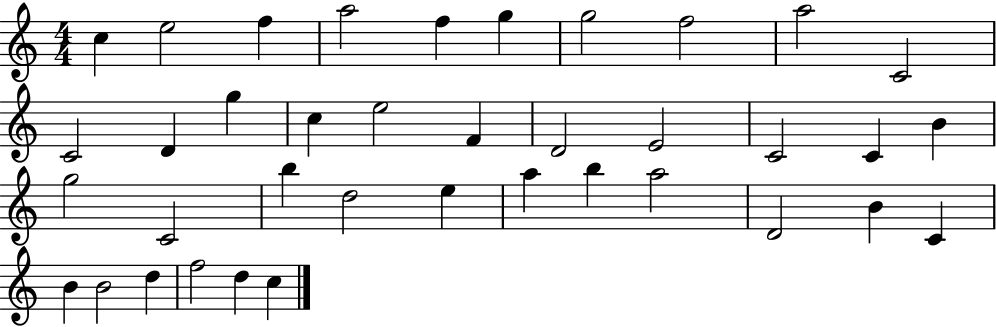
X:1
T:
M:4/4
L:1/8
K:C
c2 e4 f2 | a4 f2 g2 | g4 f4 | a4 C4 |
C4 D2 g2 | c2 e4 F2 | D4 E4 | C4 C2 B2 |
g4 C4 | b2 d4 e2 | a2 b2 a4 | D4 B2 C2 |
B2 B4 d2 | f4 d2 c2 |]